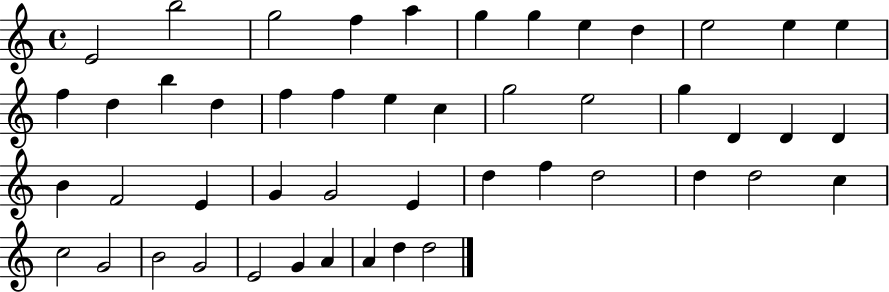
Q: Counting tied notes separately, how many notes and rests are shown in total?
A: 48